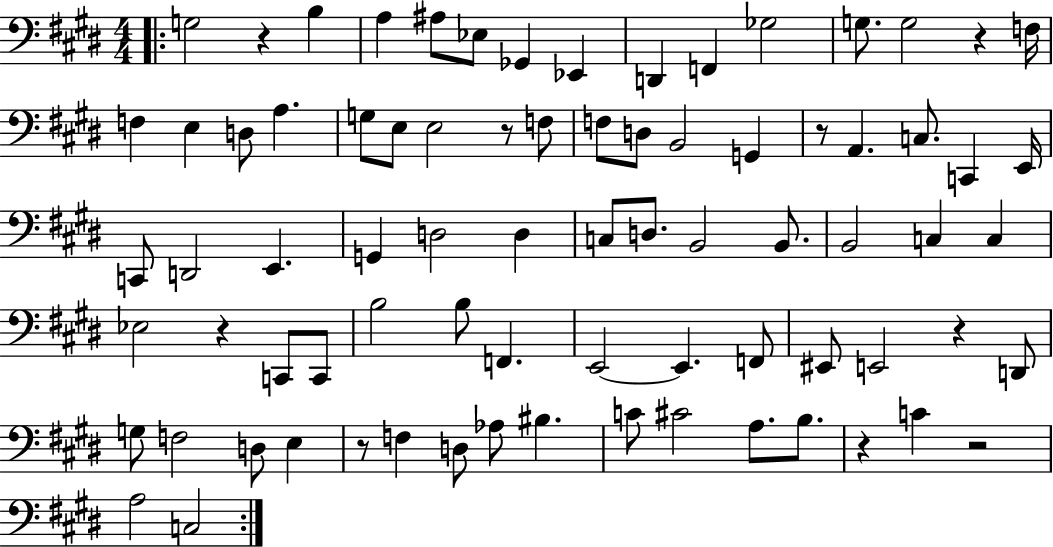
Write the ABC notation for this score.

X:1
T:
M:4/4
L:1/8
K:E clef=bass
|: =G,4 z2 B,2 | A,2 ^A, _E, _G,,2 _E,,2 | =D,,2 =F,,2 _G,4 | =G,3/2 =G,4 z2 =F,/2 |
=F,2 E,2 =D, A,3 | =G, E, E,4 z =F, | =F, =D, B,,4 =G,,2 | z A,,3 =C,3/2 =C,,2 E,,/2 |
=C,, =D,,4 E,,3 | =G,,2 =D,4 =D,2 | =C, =D,3/2 B,,4 B,,3/2 | B,,4 =C,2 =C,2 |
_E,4 z2 =C,, =C,, | B,4 B, =F,,3 | E,,4- E,,3 =F,, | ^E,, =E,,4 z2 =D,, |
=G, =F,4 =D, E,2 | z =F,2 =D, _A, ^B,3 | =C ^C4 A,3/2 B,3/2 | z2 =C2 z4 |
A,4 =C,4 :|